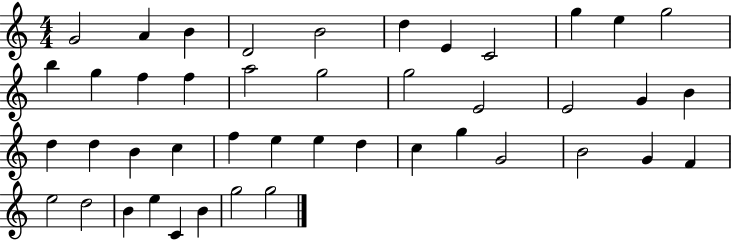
{
  \clef treble
  \numericTimeSignature
  \time 4/4
  \key c \major
  g'2 a'4 b'4 | d'2 b'2 | d''4 e'4 c'2 | g''4 e''4 g''2 | \break b''4 g''4 f''4 f''4 | a''2 g''2 | g''2 e'2 | e'2 g'4 b'4 | \break d''4 d''4 b'4 c''4 | f''4 e''4 e''4 d''4 | c''4 g''4 g'2 | b'2 g'4 f'4 | \break e''2 d''2 | b'4 e''4 c'4 b'4 | g''2 g''2 | \bar "|."
}